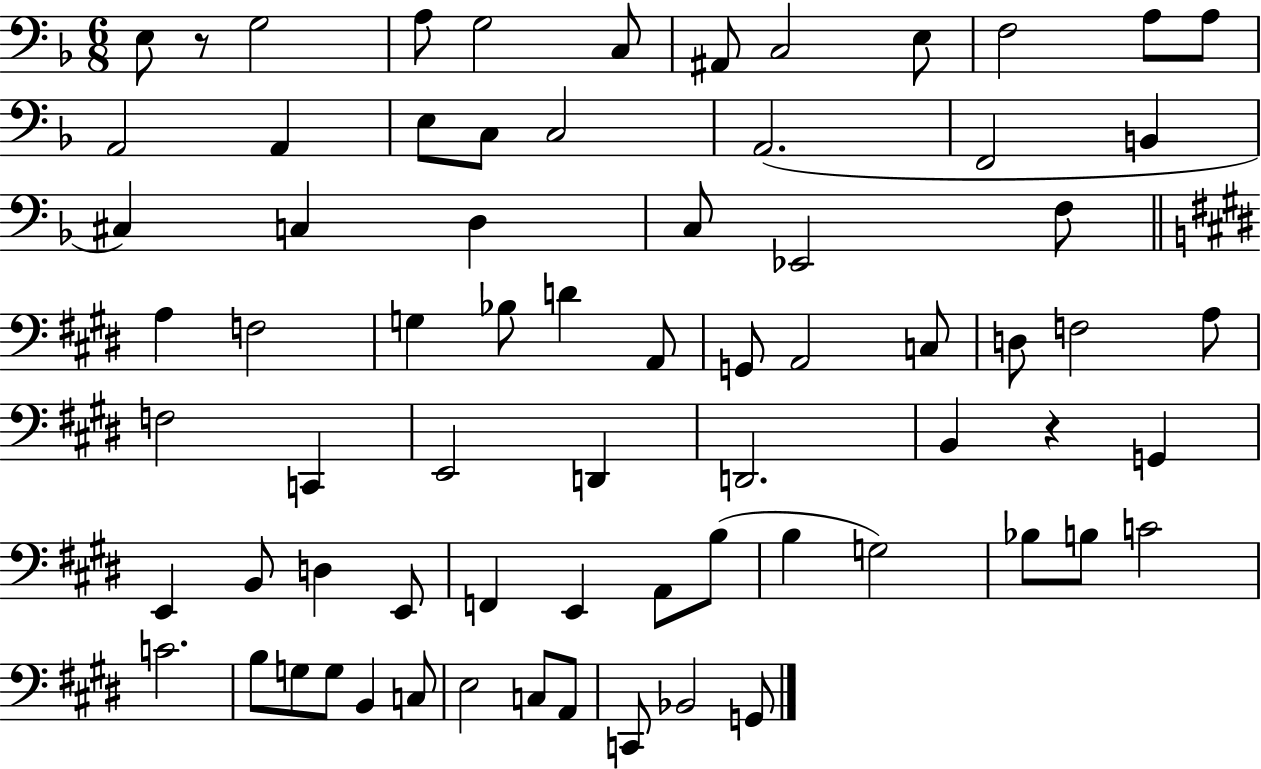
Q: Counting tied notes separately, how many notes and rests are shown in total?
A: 71